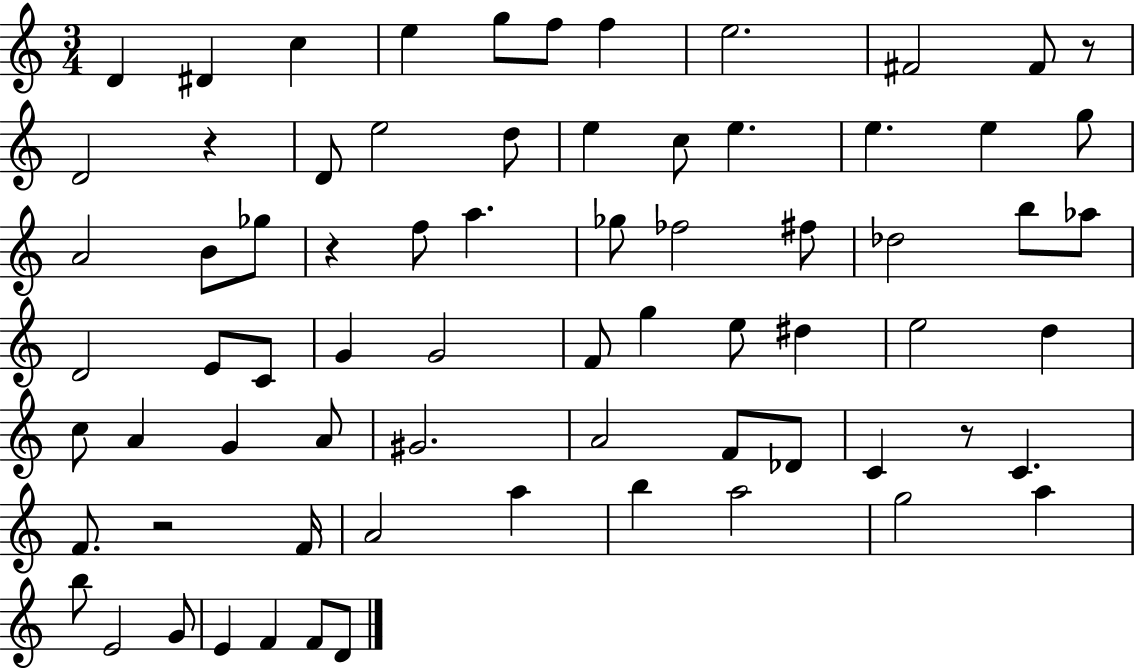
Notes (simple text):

D4/q D#4/q C5/q E5/q G5/e F5/e F5/q E5/h. F#4/h F#4/e R/e D4/h R/q D4/e E5/h D5/e E5/q C5/e E5/q. E5/q. E5/q G5/e A4/h B4/e Gb5/e R/q F5/e A5/q. Gb5/e Fb5/h F#5/e Db5/h B5/e Ab5/e D4/h E4/e C4/e G4/q G4/h F4/e G5/q E5/e D#5/q E5/h D5/q C5/e A4/q G4/q A4/e G#4/h. A4/h F4/e Db4/e C4/q R/e C4/q. F4/e. R/h F4/s A4/h A5/q B5/q A5/h G5/h A5/q B5/e E4/h G4/e E4/q F4/q F4/e D4/e